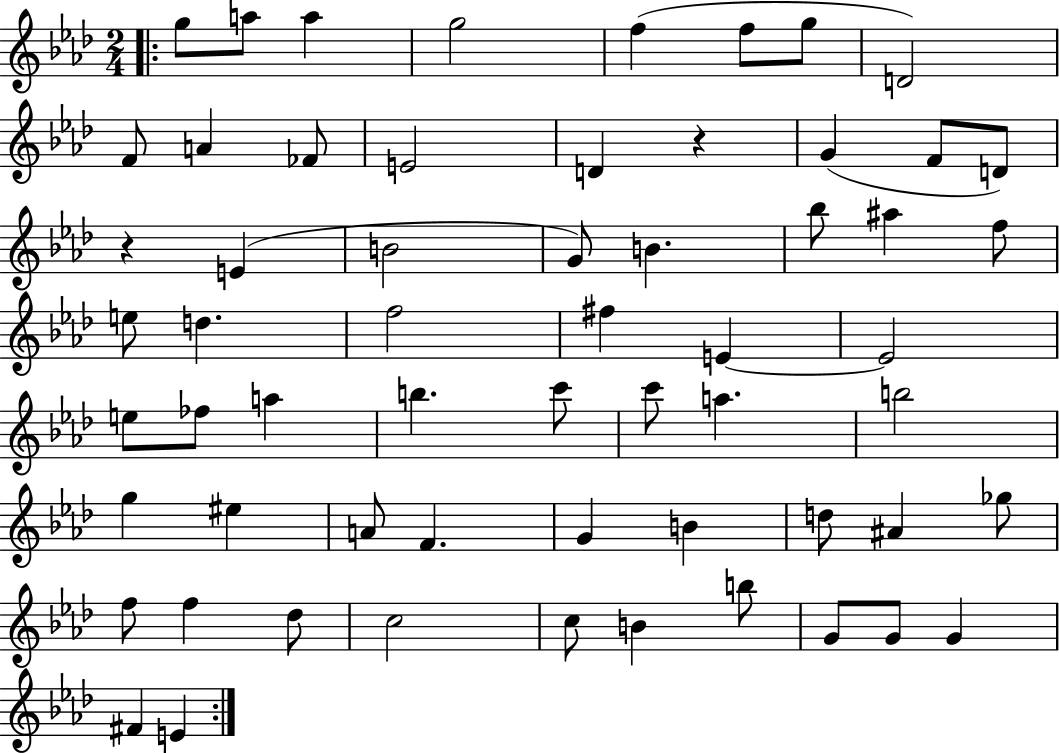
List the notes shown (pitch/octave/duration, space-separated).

G5/e A5/e A5/q G5/h F5/q F5/e G5/e D4/h F4/e A4/q Fb4/e E4/h D4/q R/q G4/q F4/e D4/e R/q E4/q B4/h G4/e B4/q. Bb5/e A#5/q F5/e E5/e D5/q. F5/h F#5/q E4/q E4/h E5/e Fb5/e A5/q B5/q. C6/e C6/e A5/q. B5/h G5/q E#5/q A4/e F4/q. G4/q B4/q D5/e A#4/q Gb5/e F5/e F5/q Db5/e C5/h C5/e B4/q B5/e G4/e G4/e G4/q F#4/q E4/q